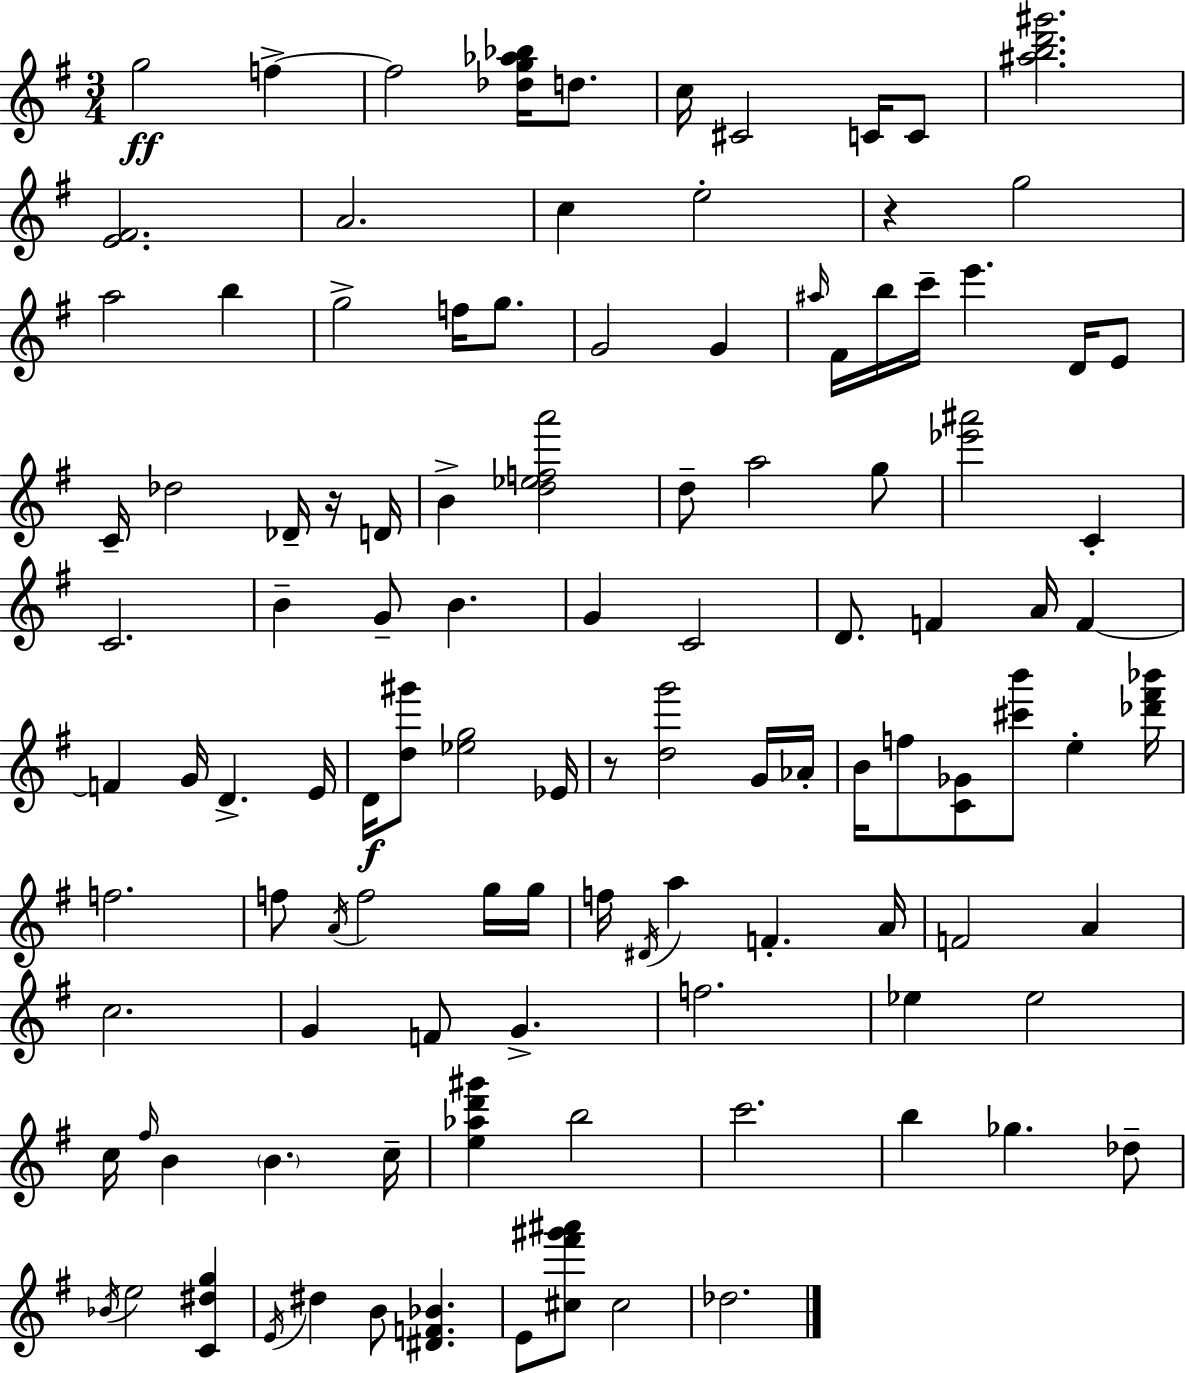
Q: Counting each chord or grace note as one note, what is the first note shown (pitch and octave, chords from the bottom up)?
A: G5